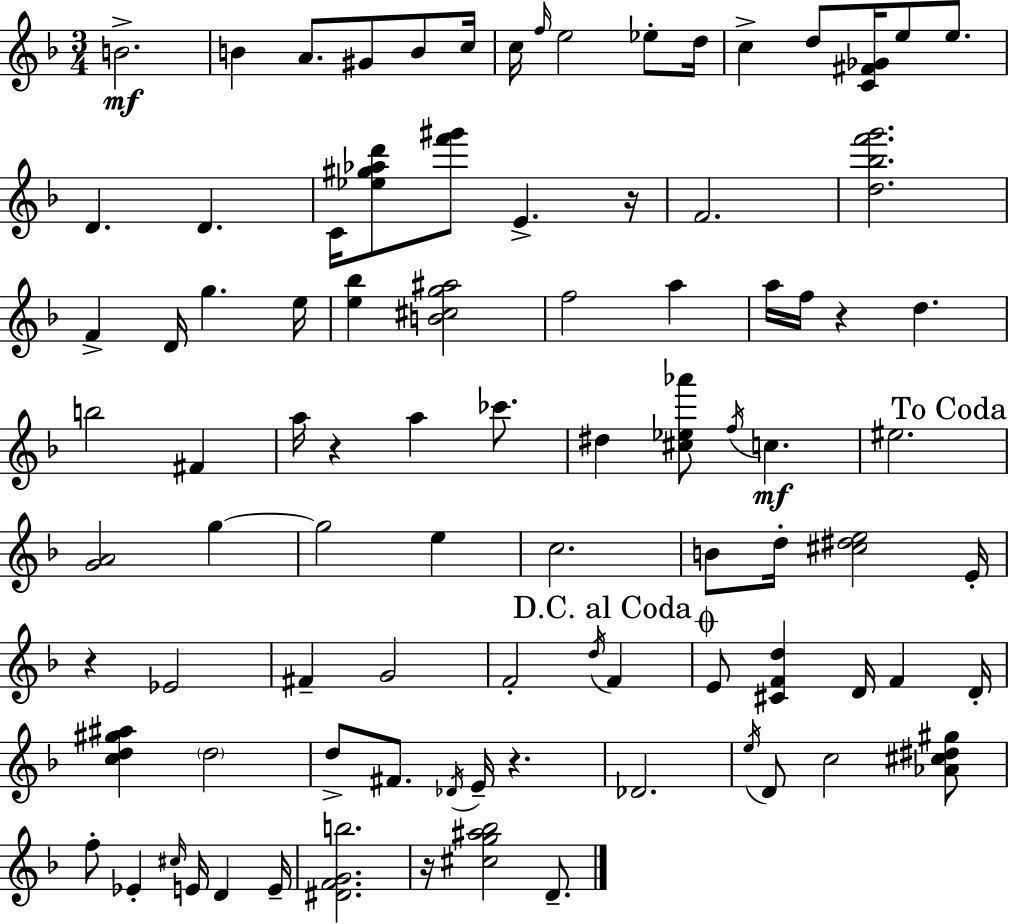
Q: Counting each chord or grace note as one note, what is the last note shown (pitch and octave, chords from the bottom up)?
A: D4